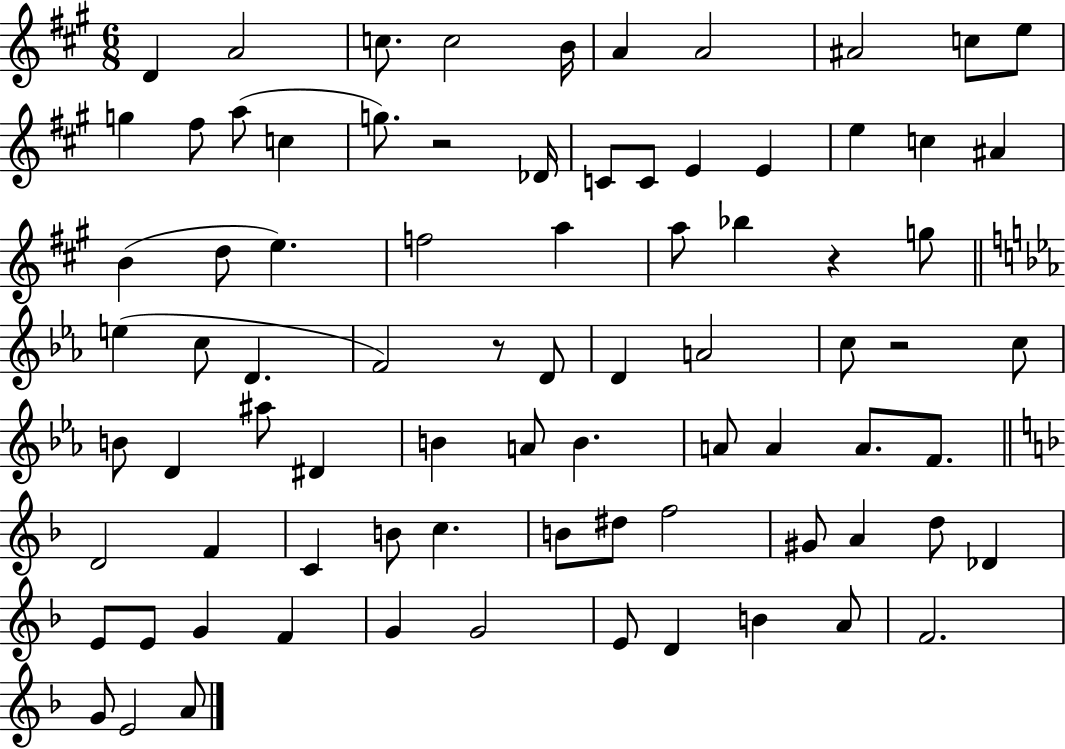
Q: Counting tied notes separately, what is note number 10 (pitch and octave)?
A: E5